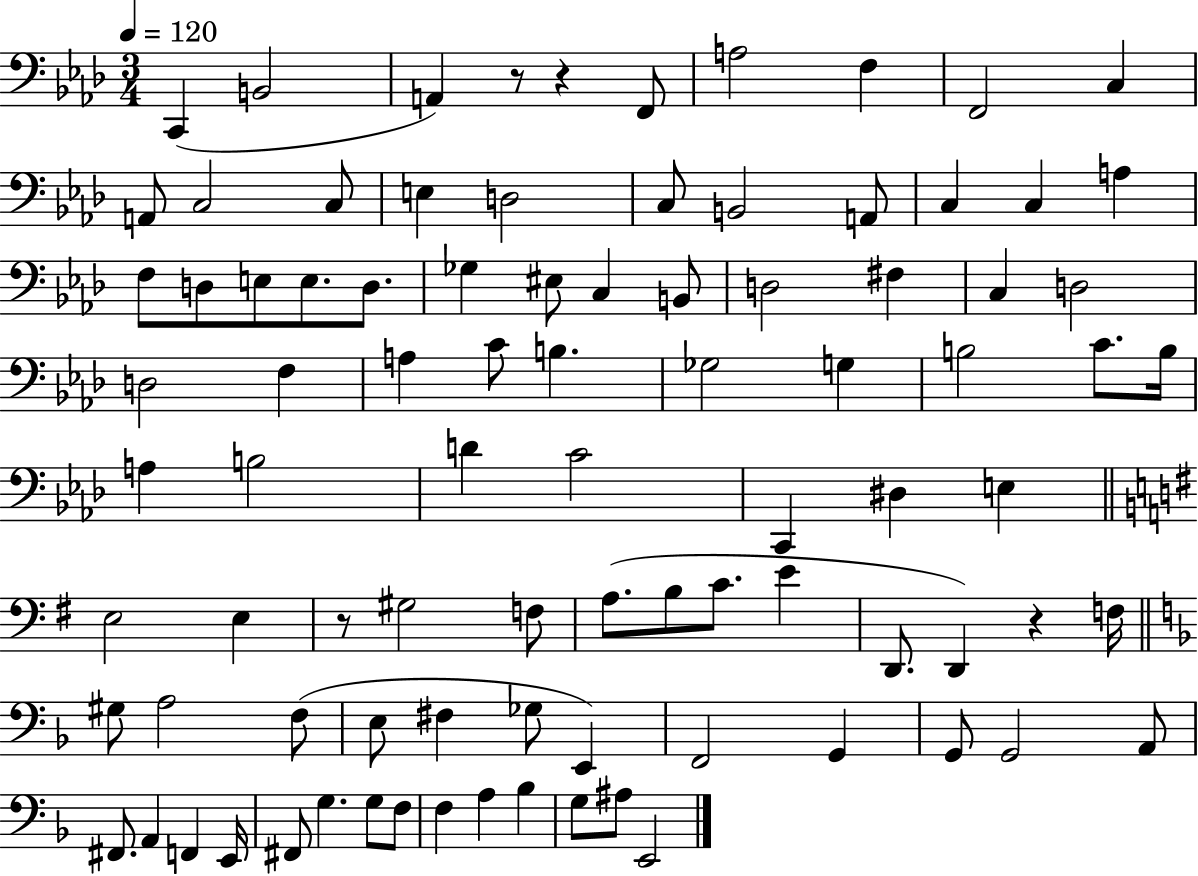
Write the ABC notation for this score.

X:1
T:
M:3/4
L:1/8
Q:1/4=120
K:Ab clef=bass
(C,,2 =B,,4 | =A,,2) z z2 F,, | =A,4 F,2 | F,,4 C,2 |
=A,, C,4 C, | =E,2 =D,4 | C, =B,,4 =A,, | C,2 C,2 =A,2 |
F, =D, =E, =E,3/2 =D,3/2 | _G,2 ^E, C,2 =B,, | =D,4 ^F,2 | C,2 =D,4 |
=D,4 F,2 | =A,2 C =B,3 | _G,4 =G,2 | =B,4 C3/2 =B,/2 |
=A,2 =B,4 | =D2 C4 | C,,2 ^D,2 =E,2 ||
K:G clef=bass
E,4 E,2 | z ^G,4 =F, | (A,3/2 B, C3/2 E2 | D,,3/2 D,,2) z2 =F,/2 ||
K:F clef=bass
^G, A,4 (F, | E, ^F,2 _G, E,,2) | F,,4 G,,2 | G,, G,,4 A,, |
^F,,3/2 A,,2 =F,,2 E,,/2 | ^F,, G,3 G, =F, | F,2 A,2 B,2 | G, ^A, E,,4 |]